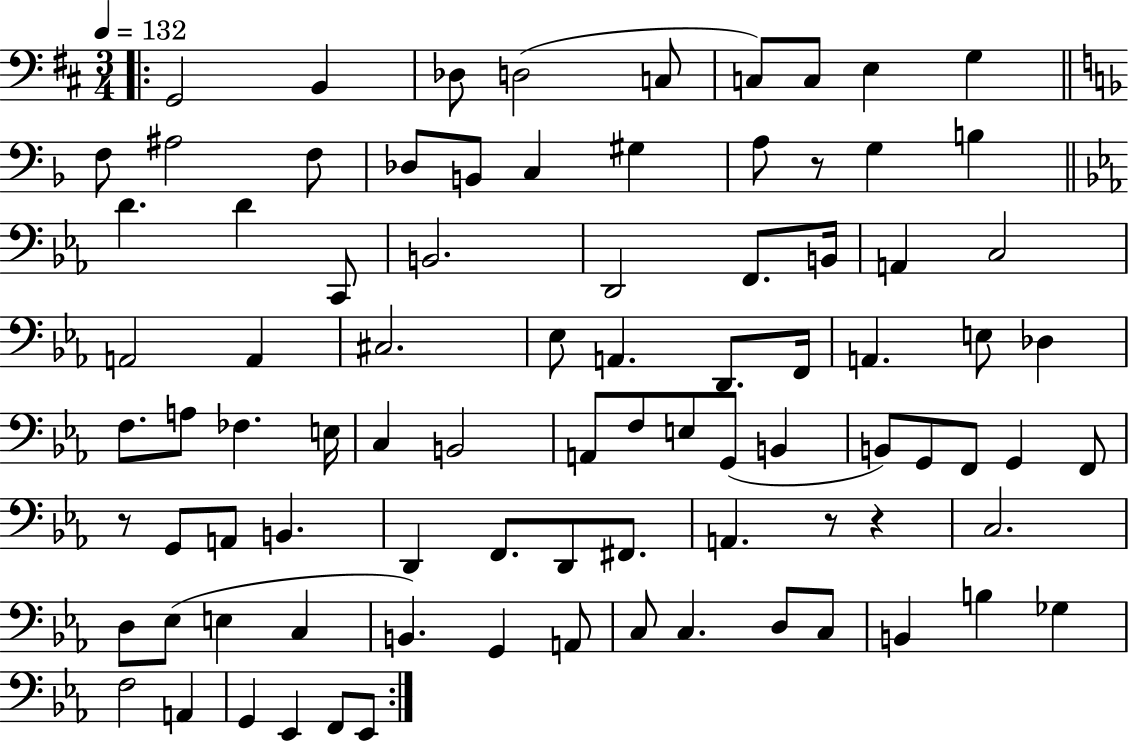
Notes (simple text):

G2/h B2/q Db3/e D3/h C3/e C3/e C3/e E3/q G3/q F3/e A#3/h F3/e Db3/e B2/e C3/q G#3/q A3/e R/e G3/q B3/q D4/q. D4/q C2/e B2/h. D2/h F2/e. B2/s A2/q C3/h A2/h A2/q C#3/h. Eb3/e A2/q. D2/e. F2/s A2/q. E3/e Db3/q F3/e. A3/e Fb3/q. E3/s C3/q B2/h A2/e F3/e E3/e G2/e B2/q B2/e G2/e F2/e G2/q F2/e R/e G2/e A2/e B2/q. D2/q F2/e. D2/e F#2/e. A2/q. R/e R/q C3/h. D3/e Eb3/e E3/q C3/q B2/q. G2/q A2/e C3/e C3/q. D3/e C3/e B2/q B3/q Gb3/q F3/h A2/q G2/q Eb2/q F2/e Eb2/e